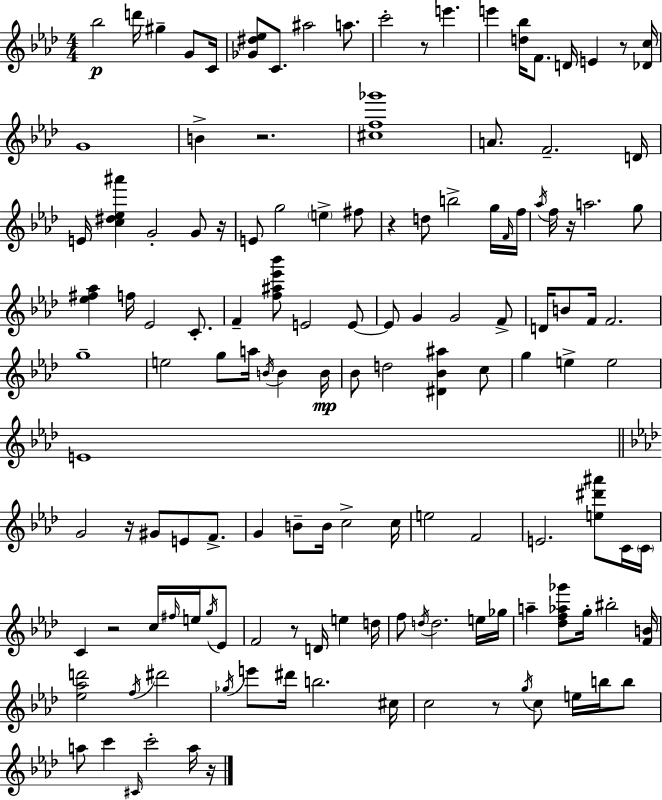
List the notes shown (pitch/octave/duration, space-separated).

Bb5/h D6/s G#5/q G4/e C4/s [Gb4,D#5,Eb5]/e C4/e. A#5/h A5/e. C6/h R/e E6/q. E6/q [D5,Bb5]/s F4/e. D4/s E4/q R/e [Db4,C5]/s G4/w B4/q R/h. [C#5,F5,Gb6]/w A4/e. F4/h. D4/s E4/s [C5,D#5,Eb5,A#6]/q G4/h G4/e R/s E4/e G5/h E5/q F#5/e R/q D5/e B5/h G5/s {F4/s} F5/s {Ab5/s} F5/s R/s A5/h. G5/e [Eb5,F#5,Ab5]/q F5/s Eb4/h C4/e. F4/q [F5,A#5,Eb6,Bb6]/e E4/h E4/e E4/e G4/q G4/h F4/e D4/s B4/e F4/s F4/h. G5/w E5/h G5/e A5/s {B4/s} B4/q B4/s Bb4/e D5/h [D#4,Bb4,A#5]/q C5/e G5/q E5/q E5/h E4/w G4/h R/s G#4/e E4/e F4/e. G4/q B4/e B4/s C5/h C5/s E5/h F4/h E4/h. [E5,D#6,A#6]/e C4/s C4/s C4/q R/h C5/s {F#5/s} E5/s {G5/s} Eb4/e F4/h R/e D4/s E5/q D5/s F5/e {D5/s} D5/h. E5/s Gb5/s A5/q [Db5,F5,Ab5,Gb6]/e G5/s B#5/h [F4,B4]/s [Eb5,Ab5,D6]/h {F5/s} D#6/h {Gb5/s} E6/e D#6/s B5/h. C#5/s C5/h R/e {G5/s} C5/e E5/s B5/s B5/e A5/e C6/q {C#4/s} C6/h A5/s R/s